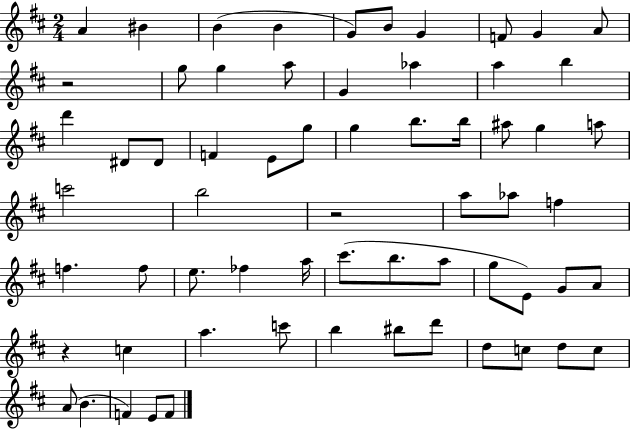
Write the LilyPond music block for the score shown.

{
  \clef treble
  \numericTimeSignature
  \time 2/4
  \key d \major
  a'4 bis'4 | b'4( b'4 | g'8) b'8 g'4 | f'8 g'4 a'8 | \break r2 | g''8 g''4 a''8 | g'4 aes''4 | a''4 b''4 | \break d'''4 dis'8 dis'8 | f'4 e'8 g''8 | g''4 b''8. b''16 | ais''8 g''4 a''8 | \break c'''2 | b''2 | r2 | a''8 aes''8 f''4 | \break f''4. f''8 | e''8. fes''4 a''16 | cis'''8.( b''8. a''8 | g''8 e'8) g'8 a'8 | \break r4 c''4 | a''4. c'''8 | b''4 bis''8 d'''8 | d''8 c''8 d''8 c''8 | \break a'8( b'4. | f'4) e'8 f'8 | \bar "|."
}